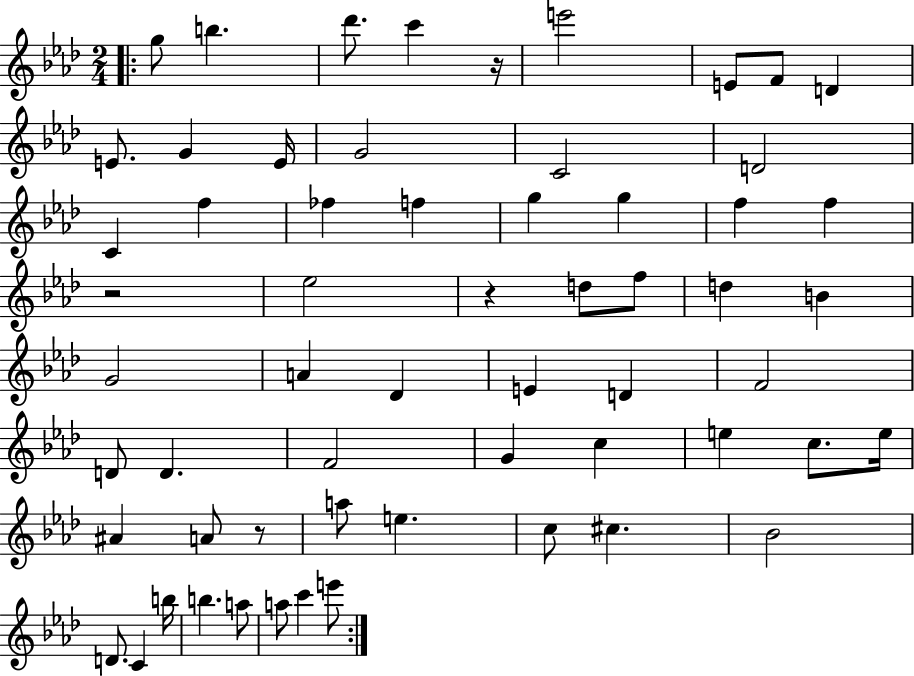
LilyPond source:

{
  \clef treble
  \numericTimeSignature
  \time 2/4
  \key aes \major
  \repeat volta 2 { \bar ".|:" g''8 b''4. | des'''8. c'''4 r16 | e'''2 | e'8 f'8 d'4 | \break e'8. g'4 e'16 | g'2 | c'2 | d'2 | \break c'4 f''4 | fes''4 f''4 | g''4 g''4 | f''4 f''4 | \break r2 | ees''2 | r4 d''8 f''8 | d''4 b'4 | \break g'2 | a'4 des'4 | e'4 d'4 | f'2 | \break d'8 d'4. | f'2 | g'4 c''4 | e''4 c''8. e''16 | \break ais'4 a'8 r8 | a''8 e''4. | c''8 cis''4. | bes'2 | \break d'8. c'4 b''16 | b''4. a''8 | a''8 c'''4 e'''8 | }
}